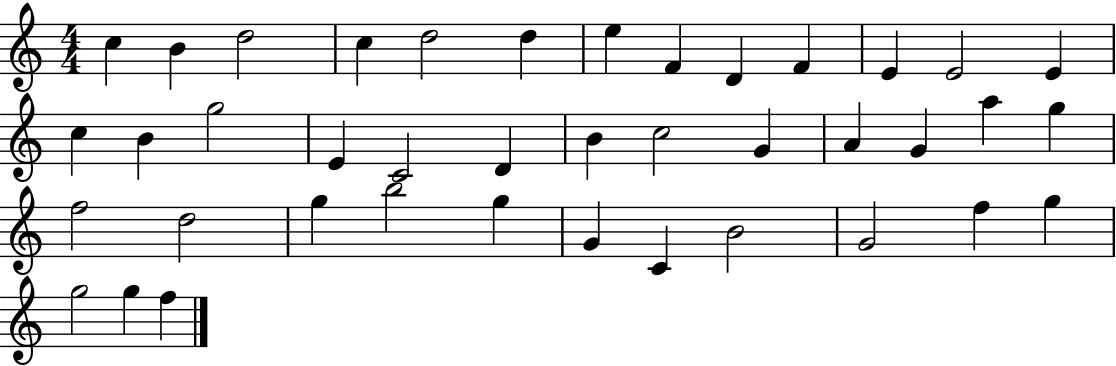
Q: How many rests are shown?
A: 0